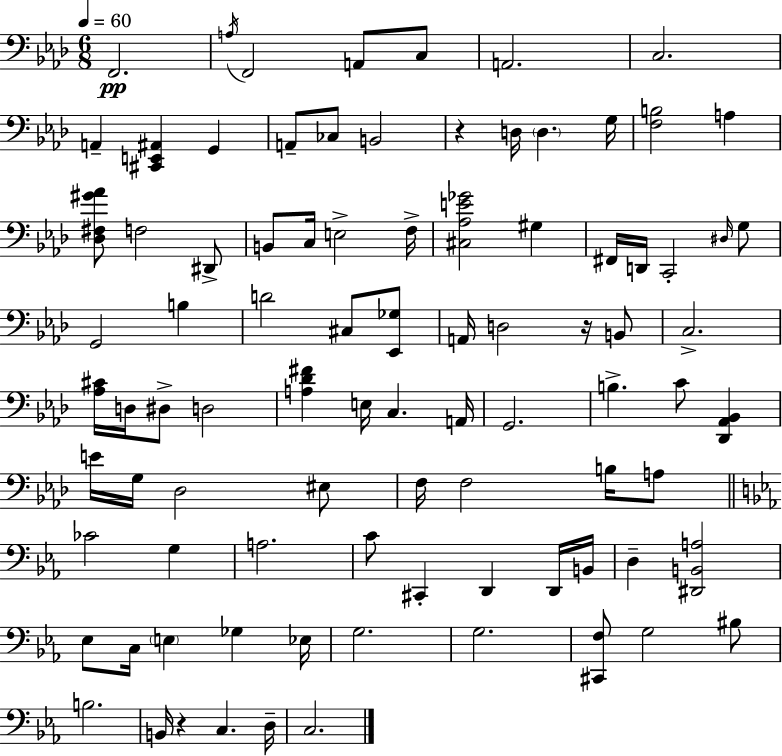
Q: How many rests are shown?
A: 3